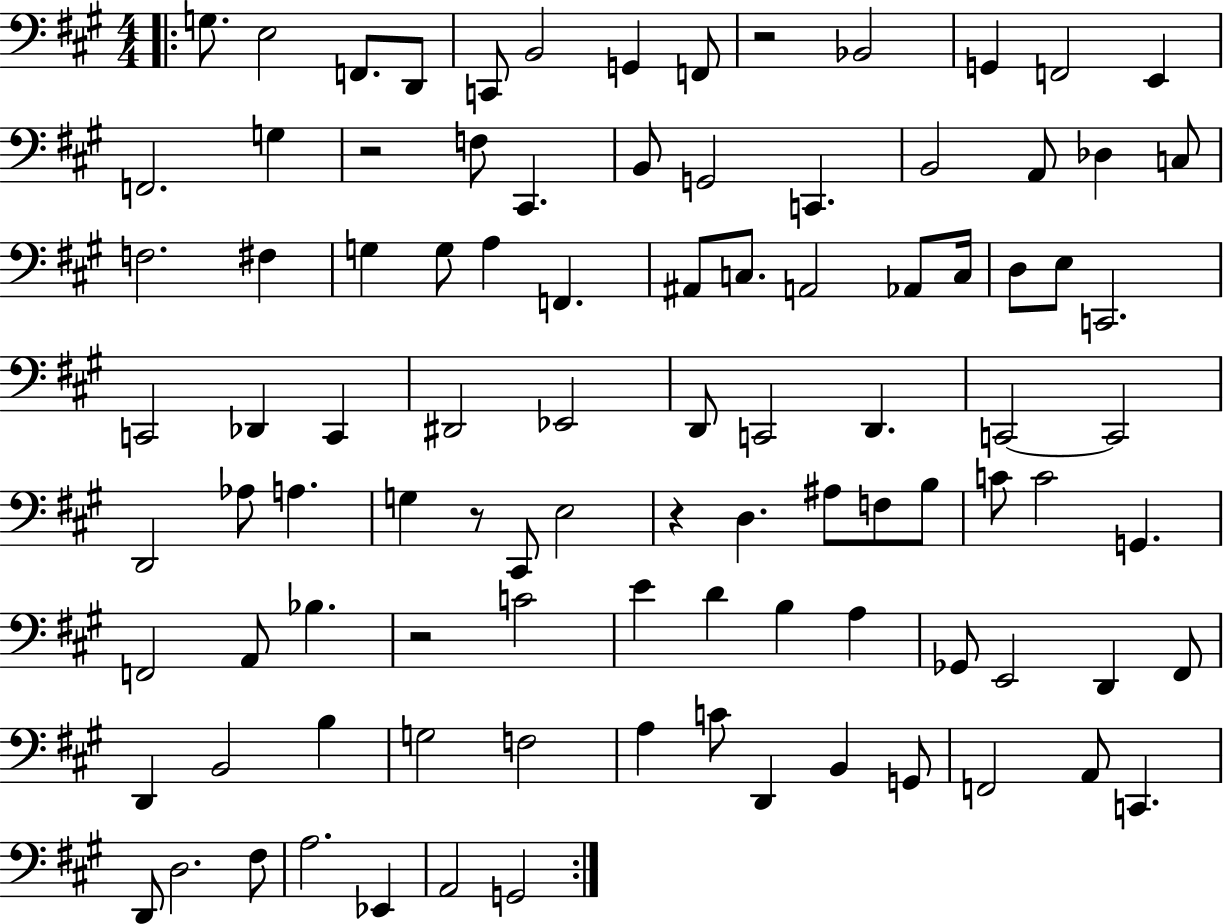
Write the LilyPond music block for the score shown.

{
  \clef bass
  \numericTimeSignature
  \time 4/4
  \key a \major
  \repeat volta 2 { \bar ".|:" g8. e2 f,8. d,8 | c,8 b,2 g,4 f,8 | r2 bes,2 | g,4 f,2 e,4 | \break f,2. g4 | r2 f8 cis,4. | b,8 g,2 c,4. | b,2 a,8 des4 c8 | \break f2. fis4 | g4 g8 a4 f,4. | ais,8 c8. a,2 aes,8 c16 | d8 e8 c,2. | \break c,2 des,4 c,4 | dis,2 ees,2 | d,8 c,2 d,4. | c,2~ c,2 | \break d,2 aes8 a4. | g4 r8 cis,8 e2 | r4 d4. ais8 f8 b8 | c'8 c'2 g,4. | \break f,2 a,8 bes4. | r2 c'2 | e'4 d'4 b4 a4 | ges,8 e,2 d,4 fis,8 | \break d,4 b,2 b4 | g2 f2 | a4 c'8 d,4 b,4 g,8 | f,2 a,8 c,4. | \break d,8 d2. fis8 | a2. ees,4 | a,2 g,2 | }
}